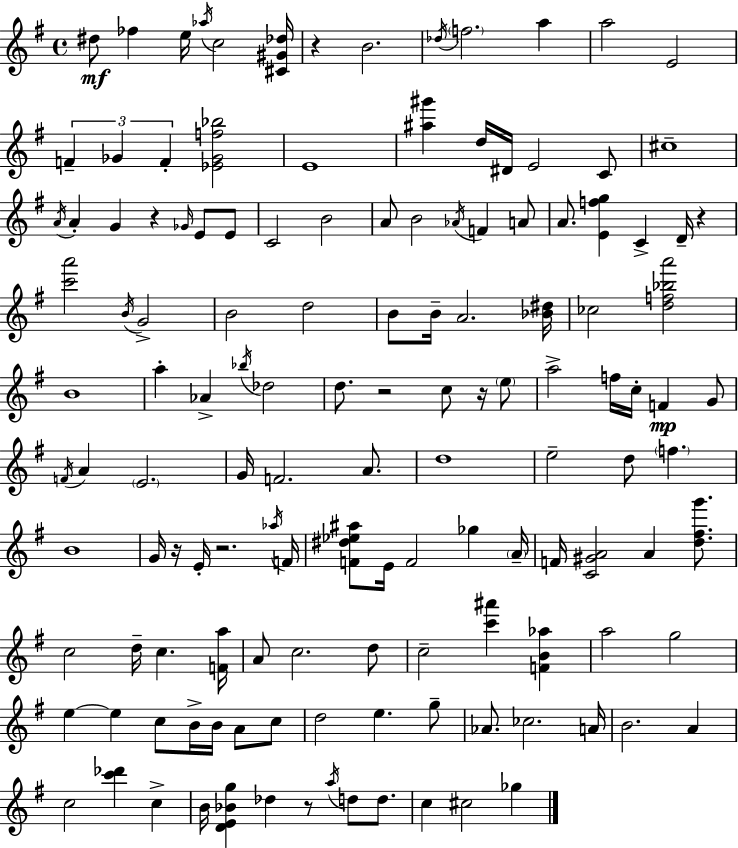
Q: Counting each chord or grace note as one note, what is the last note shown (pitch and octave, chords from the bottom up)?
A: Gb5